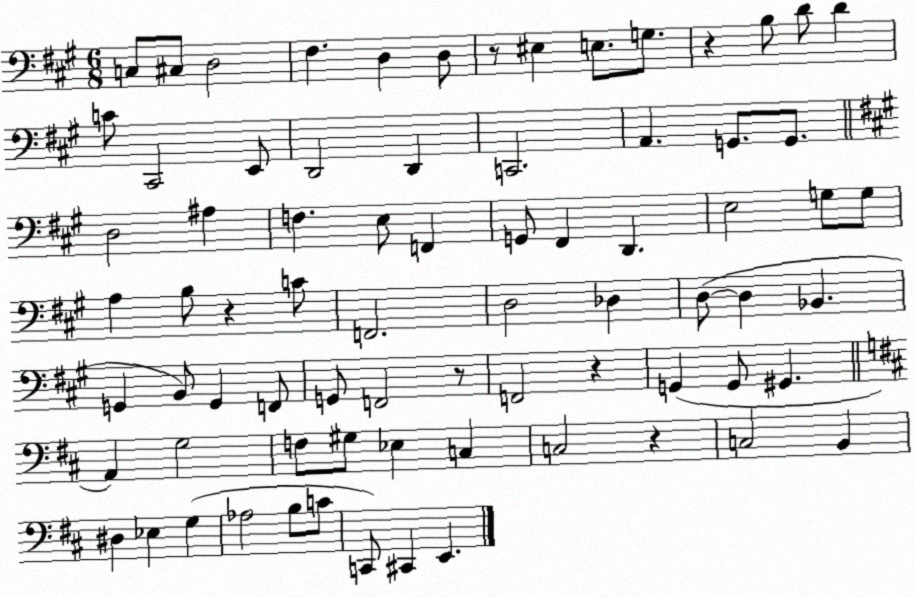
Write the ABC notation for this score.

X:1
T:
M:6/8
L:1/8
K:A clef=bass
=C, ^C, D,4 | F,3 D,2 D, | z ^E,2 =E,3/2 =G,3/2 | z2 B, D D2 |
=C ^C,,4 E,, | D,,4 D,,2 | =C,,6 | A,,3 =G,,3/2 =G,,3/2 ||
K:A clef=bass
D,4 ^A,2 | =F,3 E, =F,,2 | =G,, F,,2 D,,3 | E,4 =G, =G, |
A,2 B, z2 =C | =F,,6 | D,4 _D,2 | (D,- D,2 _B,,3 |
=G,,2 B,,) =G,,2 =F,, | =G,, =F,,4 z | =F,,4 z2 | (=G,,2 =G,, ^G,,3 ||
K:D clef=bass
A,,2) G,4 | =F, ^G, _E,2 =C,2 | =C,4 z2 | =C,4 B,,2 |
^D,2 _E,2 (G,2 | _A,4 B, =C | =C,,) ^C,,2 E,,3 |]